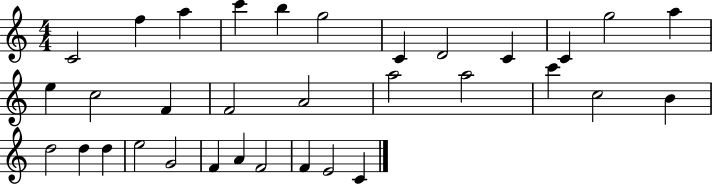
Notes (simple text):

C4/h F5/q A5/q C6/q B5/q G5/h C4/q D4/h C4/q C4/q G5/h A5/q E5/q C5/h F4/q F4/h A4/h A5/h A5/h C6/q C5/h B4/q D5/h D5/q D5/q E5/h G4/h F4/q A4/q F4/h F4/q E4/h C4/q